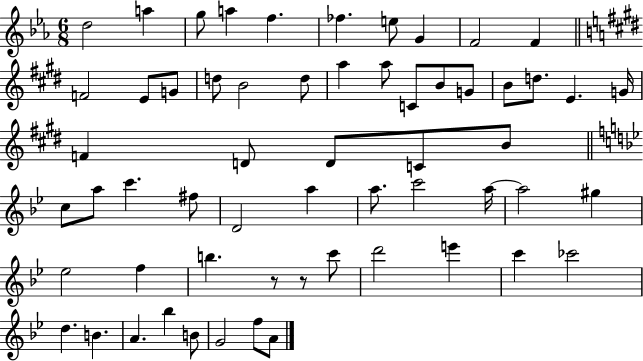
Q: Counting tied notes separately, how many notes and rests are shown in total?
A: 59